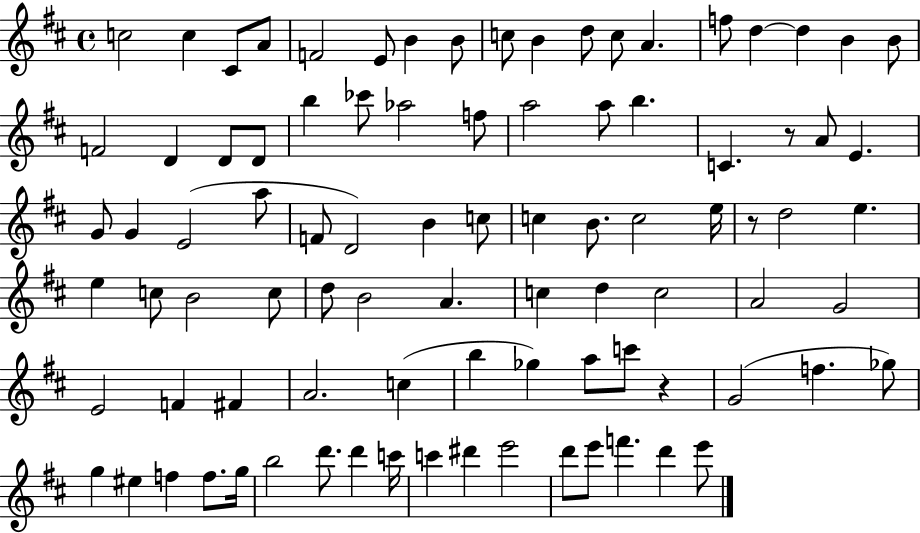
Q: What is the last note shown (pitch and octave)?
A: E6